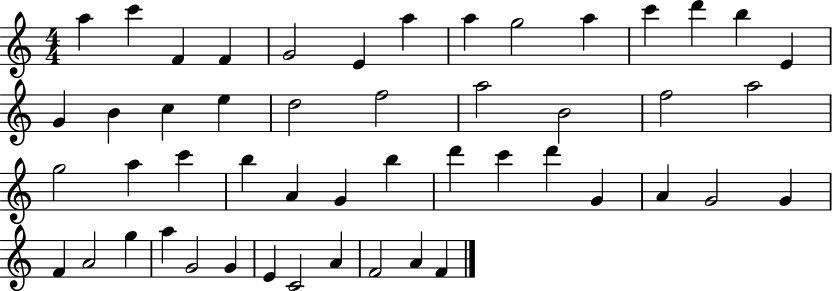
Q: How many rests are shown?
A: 0